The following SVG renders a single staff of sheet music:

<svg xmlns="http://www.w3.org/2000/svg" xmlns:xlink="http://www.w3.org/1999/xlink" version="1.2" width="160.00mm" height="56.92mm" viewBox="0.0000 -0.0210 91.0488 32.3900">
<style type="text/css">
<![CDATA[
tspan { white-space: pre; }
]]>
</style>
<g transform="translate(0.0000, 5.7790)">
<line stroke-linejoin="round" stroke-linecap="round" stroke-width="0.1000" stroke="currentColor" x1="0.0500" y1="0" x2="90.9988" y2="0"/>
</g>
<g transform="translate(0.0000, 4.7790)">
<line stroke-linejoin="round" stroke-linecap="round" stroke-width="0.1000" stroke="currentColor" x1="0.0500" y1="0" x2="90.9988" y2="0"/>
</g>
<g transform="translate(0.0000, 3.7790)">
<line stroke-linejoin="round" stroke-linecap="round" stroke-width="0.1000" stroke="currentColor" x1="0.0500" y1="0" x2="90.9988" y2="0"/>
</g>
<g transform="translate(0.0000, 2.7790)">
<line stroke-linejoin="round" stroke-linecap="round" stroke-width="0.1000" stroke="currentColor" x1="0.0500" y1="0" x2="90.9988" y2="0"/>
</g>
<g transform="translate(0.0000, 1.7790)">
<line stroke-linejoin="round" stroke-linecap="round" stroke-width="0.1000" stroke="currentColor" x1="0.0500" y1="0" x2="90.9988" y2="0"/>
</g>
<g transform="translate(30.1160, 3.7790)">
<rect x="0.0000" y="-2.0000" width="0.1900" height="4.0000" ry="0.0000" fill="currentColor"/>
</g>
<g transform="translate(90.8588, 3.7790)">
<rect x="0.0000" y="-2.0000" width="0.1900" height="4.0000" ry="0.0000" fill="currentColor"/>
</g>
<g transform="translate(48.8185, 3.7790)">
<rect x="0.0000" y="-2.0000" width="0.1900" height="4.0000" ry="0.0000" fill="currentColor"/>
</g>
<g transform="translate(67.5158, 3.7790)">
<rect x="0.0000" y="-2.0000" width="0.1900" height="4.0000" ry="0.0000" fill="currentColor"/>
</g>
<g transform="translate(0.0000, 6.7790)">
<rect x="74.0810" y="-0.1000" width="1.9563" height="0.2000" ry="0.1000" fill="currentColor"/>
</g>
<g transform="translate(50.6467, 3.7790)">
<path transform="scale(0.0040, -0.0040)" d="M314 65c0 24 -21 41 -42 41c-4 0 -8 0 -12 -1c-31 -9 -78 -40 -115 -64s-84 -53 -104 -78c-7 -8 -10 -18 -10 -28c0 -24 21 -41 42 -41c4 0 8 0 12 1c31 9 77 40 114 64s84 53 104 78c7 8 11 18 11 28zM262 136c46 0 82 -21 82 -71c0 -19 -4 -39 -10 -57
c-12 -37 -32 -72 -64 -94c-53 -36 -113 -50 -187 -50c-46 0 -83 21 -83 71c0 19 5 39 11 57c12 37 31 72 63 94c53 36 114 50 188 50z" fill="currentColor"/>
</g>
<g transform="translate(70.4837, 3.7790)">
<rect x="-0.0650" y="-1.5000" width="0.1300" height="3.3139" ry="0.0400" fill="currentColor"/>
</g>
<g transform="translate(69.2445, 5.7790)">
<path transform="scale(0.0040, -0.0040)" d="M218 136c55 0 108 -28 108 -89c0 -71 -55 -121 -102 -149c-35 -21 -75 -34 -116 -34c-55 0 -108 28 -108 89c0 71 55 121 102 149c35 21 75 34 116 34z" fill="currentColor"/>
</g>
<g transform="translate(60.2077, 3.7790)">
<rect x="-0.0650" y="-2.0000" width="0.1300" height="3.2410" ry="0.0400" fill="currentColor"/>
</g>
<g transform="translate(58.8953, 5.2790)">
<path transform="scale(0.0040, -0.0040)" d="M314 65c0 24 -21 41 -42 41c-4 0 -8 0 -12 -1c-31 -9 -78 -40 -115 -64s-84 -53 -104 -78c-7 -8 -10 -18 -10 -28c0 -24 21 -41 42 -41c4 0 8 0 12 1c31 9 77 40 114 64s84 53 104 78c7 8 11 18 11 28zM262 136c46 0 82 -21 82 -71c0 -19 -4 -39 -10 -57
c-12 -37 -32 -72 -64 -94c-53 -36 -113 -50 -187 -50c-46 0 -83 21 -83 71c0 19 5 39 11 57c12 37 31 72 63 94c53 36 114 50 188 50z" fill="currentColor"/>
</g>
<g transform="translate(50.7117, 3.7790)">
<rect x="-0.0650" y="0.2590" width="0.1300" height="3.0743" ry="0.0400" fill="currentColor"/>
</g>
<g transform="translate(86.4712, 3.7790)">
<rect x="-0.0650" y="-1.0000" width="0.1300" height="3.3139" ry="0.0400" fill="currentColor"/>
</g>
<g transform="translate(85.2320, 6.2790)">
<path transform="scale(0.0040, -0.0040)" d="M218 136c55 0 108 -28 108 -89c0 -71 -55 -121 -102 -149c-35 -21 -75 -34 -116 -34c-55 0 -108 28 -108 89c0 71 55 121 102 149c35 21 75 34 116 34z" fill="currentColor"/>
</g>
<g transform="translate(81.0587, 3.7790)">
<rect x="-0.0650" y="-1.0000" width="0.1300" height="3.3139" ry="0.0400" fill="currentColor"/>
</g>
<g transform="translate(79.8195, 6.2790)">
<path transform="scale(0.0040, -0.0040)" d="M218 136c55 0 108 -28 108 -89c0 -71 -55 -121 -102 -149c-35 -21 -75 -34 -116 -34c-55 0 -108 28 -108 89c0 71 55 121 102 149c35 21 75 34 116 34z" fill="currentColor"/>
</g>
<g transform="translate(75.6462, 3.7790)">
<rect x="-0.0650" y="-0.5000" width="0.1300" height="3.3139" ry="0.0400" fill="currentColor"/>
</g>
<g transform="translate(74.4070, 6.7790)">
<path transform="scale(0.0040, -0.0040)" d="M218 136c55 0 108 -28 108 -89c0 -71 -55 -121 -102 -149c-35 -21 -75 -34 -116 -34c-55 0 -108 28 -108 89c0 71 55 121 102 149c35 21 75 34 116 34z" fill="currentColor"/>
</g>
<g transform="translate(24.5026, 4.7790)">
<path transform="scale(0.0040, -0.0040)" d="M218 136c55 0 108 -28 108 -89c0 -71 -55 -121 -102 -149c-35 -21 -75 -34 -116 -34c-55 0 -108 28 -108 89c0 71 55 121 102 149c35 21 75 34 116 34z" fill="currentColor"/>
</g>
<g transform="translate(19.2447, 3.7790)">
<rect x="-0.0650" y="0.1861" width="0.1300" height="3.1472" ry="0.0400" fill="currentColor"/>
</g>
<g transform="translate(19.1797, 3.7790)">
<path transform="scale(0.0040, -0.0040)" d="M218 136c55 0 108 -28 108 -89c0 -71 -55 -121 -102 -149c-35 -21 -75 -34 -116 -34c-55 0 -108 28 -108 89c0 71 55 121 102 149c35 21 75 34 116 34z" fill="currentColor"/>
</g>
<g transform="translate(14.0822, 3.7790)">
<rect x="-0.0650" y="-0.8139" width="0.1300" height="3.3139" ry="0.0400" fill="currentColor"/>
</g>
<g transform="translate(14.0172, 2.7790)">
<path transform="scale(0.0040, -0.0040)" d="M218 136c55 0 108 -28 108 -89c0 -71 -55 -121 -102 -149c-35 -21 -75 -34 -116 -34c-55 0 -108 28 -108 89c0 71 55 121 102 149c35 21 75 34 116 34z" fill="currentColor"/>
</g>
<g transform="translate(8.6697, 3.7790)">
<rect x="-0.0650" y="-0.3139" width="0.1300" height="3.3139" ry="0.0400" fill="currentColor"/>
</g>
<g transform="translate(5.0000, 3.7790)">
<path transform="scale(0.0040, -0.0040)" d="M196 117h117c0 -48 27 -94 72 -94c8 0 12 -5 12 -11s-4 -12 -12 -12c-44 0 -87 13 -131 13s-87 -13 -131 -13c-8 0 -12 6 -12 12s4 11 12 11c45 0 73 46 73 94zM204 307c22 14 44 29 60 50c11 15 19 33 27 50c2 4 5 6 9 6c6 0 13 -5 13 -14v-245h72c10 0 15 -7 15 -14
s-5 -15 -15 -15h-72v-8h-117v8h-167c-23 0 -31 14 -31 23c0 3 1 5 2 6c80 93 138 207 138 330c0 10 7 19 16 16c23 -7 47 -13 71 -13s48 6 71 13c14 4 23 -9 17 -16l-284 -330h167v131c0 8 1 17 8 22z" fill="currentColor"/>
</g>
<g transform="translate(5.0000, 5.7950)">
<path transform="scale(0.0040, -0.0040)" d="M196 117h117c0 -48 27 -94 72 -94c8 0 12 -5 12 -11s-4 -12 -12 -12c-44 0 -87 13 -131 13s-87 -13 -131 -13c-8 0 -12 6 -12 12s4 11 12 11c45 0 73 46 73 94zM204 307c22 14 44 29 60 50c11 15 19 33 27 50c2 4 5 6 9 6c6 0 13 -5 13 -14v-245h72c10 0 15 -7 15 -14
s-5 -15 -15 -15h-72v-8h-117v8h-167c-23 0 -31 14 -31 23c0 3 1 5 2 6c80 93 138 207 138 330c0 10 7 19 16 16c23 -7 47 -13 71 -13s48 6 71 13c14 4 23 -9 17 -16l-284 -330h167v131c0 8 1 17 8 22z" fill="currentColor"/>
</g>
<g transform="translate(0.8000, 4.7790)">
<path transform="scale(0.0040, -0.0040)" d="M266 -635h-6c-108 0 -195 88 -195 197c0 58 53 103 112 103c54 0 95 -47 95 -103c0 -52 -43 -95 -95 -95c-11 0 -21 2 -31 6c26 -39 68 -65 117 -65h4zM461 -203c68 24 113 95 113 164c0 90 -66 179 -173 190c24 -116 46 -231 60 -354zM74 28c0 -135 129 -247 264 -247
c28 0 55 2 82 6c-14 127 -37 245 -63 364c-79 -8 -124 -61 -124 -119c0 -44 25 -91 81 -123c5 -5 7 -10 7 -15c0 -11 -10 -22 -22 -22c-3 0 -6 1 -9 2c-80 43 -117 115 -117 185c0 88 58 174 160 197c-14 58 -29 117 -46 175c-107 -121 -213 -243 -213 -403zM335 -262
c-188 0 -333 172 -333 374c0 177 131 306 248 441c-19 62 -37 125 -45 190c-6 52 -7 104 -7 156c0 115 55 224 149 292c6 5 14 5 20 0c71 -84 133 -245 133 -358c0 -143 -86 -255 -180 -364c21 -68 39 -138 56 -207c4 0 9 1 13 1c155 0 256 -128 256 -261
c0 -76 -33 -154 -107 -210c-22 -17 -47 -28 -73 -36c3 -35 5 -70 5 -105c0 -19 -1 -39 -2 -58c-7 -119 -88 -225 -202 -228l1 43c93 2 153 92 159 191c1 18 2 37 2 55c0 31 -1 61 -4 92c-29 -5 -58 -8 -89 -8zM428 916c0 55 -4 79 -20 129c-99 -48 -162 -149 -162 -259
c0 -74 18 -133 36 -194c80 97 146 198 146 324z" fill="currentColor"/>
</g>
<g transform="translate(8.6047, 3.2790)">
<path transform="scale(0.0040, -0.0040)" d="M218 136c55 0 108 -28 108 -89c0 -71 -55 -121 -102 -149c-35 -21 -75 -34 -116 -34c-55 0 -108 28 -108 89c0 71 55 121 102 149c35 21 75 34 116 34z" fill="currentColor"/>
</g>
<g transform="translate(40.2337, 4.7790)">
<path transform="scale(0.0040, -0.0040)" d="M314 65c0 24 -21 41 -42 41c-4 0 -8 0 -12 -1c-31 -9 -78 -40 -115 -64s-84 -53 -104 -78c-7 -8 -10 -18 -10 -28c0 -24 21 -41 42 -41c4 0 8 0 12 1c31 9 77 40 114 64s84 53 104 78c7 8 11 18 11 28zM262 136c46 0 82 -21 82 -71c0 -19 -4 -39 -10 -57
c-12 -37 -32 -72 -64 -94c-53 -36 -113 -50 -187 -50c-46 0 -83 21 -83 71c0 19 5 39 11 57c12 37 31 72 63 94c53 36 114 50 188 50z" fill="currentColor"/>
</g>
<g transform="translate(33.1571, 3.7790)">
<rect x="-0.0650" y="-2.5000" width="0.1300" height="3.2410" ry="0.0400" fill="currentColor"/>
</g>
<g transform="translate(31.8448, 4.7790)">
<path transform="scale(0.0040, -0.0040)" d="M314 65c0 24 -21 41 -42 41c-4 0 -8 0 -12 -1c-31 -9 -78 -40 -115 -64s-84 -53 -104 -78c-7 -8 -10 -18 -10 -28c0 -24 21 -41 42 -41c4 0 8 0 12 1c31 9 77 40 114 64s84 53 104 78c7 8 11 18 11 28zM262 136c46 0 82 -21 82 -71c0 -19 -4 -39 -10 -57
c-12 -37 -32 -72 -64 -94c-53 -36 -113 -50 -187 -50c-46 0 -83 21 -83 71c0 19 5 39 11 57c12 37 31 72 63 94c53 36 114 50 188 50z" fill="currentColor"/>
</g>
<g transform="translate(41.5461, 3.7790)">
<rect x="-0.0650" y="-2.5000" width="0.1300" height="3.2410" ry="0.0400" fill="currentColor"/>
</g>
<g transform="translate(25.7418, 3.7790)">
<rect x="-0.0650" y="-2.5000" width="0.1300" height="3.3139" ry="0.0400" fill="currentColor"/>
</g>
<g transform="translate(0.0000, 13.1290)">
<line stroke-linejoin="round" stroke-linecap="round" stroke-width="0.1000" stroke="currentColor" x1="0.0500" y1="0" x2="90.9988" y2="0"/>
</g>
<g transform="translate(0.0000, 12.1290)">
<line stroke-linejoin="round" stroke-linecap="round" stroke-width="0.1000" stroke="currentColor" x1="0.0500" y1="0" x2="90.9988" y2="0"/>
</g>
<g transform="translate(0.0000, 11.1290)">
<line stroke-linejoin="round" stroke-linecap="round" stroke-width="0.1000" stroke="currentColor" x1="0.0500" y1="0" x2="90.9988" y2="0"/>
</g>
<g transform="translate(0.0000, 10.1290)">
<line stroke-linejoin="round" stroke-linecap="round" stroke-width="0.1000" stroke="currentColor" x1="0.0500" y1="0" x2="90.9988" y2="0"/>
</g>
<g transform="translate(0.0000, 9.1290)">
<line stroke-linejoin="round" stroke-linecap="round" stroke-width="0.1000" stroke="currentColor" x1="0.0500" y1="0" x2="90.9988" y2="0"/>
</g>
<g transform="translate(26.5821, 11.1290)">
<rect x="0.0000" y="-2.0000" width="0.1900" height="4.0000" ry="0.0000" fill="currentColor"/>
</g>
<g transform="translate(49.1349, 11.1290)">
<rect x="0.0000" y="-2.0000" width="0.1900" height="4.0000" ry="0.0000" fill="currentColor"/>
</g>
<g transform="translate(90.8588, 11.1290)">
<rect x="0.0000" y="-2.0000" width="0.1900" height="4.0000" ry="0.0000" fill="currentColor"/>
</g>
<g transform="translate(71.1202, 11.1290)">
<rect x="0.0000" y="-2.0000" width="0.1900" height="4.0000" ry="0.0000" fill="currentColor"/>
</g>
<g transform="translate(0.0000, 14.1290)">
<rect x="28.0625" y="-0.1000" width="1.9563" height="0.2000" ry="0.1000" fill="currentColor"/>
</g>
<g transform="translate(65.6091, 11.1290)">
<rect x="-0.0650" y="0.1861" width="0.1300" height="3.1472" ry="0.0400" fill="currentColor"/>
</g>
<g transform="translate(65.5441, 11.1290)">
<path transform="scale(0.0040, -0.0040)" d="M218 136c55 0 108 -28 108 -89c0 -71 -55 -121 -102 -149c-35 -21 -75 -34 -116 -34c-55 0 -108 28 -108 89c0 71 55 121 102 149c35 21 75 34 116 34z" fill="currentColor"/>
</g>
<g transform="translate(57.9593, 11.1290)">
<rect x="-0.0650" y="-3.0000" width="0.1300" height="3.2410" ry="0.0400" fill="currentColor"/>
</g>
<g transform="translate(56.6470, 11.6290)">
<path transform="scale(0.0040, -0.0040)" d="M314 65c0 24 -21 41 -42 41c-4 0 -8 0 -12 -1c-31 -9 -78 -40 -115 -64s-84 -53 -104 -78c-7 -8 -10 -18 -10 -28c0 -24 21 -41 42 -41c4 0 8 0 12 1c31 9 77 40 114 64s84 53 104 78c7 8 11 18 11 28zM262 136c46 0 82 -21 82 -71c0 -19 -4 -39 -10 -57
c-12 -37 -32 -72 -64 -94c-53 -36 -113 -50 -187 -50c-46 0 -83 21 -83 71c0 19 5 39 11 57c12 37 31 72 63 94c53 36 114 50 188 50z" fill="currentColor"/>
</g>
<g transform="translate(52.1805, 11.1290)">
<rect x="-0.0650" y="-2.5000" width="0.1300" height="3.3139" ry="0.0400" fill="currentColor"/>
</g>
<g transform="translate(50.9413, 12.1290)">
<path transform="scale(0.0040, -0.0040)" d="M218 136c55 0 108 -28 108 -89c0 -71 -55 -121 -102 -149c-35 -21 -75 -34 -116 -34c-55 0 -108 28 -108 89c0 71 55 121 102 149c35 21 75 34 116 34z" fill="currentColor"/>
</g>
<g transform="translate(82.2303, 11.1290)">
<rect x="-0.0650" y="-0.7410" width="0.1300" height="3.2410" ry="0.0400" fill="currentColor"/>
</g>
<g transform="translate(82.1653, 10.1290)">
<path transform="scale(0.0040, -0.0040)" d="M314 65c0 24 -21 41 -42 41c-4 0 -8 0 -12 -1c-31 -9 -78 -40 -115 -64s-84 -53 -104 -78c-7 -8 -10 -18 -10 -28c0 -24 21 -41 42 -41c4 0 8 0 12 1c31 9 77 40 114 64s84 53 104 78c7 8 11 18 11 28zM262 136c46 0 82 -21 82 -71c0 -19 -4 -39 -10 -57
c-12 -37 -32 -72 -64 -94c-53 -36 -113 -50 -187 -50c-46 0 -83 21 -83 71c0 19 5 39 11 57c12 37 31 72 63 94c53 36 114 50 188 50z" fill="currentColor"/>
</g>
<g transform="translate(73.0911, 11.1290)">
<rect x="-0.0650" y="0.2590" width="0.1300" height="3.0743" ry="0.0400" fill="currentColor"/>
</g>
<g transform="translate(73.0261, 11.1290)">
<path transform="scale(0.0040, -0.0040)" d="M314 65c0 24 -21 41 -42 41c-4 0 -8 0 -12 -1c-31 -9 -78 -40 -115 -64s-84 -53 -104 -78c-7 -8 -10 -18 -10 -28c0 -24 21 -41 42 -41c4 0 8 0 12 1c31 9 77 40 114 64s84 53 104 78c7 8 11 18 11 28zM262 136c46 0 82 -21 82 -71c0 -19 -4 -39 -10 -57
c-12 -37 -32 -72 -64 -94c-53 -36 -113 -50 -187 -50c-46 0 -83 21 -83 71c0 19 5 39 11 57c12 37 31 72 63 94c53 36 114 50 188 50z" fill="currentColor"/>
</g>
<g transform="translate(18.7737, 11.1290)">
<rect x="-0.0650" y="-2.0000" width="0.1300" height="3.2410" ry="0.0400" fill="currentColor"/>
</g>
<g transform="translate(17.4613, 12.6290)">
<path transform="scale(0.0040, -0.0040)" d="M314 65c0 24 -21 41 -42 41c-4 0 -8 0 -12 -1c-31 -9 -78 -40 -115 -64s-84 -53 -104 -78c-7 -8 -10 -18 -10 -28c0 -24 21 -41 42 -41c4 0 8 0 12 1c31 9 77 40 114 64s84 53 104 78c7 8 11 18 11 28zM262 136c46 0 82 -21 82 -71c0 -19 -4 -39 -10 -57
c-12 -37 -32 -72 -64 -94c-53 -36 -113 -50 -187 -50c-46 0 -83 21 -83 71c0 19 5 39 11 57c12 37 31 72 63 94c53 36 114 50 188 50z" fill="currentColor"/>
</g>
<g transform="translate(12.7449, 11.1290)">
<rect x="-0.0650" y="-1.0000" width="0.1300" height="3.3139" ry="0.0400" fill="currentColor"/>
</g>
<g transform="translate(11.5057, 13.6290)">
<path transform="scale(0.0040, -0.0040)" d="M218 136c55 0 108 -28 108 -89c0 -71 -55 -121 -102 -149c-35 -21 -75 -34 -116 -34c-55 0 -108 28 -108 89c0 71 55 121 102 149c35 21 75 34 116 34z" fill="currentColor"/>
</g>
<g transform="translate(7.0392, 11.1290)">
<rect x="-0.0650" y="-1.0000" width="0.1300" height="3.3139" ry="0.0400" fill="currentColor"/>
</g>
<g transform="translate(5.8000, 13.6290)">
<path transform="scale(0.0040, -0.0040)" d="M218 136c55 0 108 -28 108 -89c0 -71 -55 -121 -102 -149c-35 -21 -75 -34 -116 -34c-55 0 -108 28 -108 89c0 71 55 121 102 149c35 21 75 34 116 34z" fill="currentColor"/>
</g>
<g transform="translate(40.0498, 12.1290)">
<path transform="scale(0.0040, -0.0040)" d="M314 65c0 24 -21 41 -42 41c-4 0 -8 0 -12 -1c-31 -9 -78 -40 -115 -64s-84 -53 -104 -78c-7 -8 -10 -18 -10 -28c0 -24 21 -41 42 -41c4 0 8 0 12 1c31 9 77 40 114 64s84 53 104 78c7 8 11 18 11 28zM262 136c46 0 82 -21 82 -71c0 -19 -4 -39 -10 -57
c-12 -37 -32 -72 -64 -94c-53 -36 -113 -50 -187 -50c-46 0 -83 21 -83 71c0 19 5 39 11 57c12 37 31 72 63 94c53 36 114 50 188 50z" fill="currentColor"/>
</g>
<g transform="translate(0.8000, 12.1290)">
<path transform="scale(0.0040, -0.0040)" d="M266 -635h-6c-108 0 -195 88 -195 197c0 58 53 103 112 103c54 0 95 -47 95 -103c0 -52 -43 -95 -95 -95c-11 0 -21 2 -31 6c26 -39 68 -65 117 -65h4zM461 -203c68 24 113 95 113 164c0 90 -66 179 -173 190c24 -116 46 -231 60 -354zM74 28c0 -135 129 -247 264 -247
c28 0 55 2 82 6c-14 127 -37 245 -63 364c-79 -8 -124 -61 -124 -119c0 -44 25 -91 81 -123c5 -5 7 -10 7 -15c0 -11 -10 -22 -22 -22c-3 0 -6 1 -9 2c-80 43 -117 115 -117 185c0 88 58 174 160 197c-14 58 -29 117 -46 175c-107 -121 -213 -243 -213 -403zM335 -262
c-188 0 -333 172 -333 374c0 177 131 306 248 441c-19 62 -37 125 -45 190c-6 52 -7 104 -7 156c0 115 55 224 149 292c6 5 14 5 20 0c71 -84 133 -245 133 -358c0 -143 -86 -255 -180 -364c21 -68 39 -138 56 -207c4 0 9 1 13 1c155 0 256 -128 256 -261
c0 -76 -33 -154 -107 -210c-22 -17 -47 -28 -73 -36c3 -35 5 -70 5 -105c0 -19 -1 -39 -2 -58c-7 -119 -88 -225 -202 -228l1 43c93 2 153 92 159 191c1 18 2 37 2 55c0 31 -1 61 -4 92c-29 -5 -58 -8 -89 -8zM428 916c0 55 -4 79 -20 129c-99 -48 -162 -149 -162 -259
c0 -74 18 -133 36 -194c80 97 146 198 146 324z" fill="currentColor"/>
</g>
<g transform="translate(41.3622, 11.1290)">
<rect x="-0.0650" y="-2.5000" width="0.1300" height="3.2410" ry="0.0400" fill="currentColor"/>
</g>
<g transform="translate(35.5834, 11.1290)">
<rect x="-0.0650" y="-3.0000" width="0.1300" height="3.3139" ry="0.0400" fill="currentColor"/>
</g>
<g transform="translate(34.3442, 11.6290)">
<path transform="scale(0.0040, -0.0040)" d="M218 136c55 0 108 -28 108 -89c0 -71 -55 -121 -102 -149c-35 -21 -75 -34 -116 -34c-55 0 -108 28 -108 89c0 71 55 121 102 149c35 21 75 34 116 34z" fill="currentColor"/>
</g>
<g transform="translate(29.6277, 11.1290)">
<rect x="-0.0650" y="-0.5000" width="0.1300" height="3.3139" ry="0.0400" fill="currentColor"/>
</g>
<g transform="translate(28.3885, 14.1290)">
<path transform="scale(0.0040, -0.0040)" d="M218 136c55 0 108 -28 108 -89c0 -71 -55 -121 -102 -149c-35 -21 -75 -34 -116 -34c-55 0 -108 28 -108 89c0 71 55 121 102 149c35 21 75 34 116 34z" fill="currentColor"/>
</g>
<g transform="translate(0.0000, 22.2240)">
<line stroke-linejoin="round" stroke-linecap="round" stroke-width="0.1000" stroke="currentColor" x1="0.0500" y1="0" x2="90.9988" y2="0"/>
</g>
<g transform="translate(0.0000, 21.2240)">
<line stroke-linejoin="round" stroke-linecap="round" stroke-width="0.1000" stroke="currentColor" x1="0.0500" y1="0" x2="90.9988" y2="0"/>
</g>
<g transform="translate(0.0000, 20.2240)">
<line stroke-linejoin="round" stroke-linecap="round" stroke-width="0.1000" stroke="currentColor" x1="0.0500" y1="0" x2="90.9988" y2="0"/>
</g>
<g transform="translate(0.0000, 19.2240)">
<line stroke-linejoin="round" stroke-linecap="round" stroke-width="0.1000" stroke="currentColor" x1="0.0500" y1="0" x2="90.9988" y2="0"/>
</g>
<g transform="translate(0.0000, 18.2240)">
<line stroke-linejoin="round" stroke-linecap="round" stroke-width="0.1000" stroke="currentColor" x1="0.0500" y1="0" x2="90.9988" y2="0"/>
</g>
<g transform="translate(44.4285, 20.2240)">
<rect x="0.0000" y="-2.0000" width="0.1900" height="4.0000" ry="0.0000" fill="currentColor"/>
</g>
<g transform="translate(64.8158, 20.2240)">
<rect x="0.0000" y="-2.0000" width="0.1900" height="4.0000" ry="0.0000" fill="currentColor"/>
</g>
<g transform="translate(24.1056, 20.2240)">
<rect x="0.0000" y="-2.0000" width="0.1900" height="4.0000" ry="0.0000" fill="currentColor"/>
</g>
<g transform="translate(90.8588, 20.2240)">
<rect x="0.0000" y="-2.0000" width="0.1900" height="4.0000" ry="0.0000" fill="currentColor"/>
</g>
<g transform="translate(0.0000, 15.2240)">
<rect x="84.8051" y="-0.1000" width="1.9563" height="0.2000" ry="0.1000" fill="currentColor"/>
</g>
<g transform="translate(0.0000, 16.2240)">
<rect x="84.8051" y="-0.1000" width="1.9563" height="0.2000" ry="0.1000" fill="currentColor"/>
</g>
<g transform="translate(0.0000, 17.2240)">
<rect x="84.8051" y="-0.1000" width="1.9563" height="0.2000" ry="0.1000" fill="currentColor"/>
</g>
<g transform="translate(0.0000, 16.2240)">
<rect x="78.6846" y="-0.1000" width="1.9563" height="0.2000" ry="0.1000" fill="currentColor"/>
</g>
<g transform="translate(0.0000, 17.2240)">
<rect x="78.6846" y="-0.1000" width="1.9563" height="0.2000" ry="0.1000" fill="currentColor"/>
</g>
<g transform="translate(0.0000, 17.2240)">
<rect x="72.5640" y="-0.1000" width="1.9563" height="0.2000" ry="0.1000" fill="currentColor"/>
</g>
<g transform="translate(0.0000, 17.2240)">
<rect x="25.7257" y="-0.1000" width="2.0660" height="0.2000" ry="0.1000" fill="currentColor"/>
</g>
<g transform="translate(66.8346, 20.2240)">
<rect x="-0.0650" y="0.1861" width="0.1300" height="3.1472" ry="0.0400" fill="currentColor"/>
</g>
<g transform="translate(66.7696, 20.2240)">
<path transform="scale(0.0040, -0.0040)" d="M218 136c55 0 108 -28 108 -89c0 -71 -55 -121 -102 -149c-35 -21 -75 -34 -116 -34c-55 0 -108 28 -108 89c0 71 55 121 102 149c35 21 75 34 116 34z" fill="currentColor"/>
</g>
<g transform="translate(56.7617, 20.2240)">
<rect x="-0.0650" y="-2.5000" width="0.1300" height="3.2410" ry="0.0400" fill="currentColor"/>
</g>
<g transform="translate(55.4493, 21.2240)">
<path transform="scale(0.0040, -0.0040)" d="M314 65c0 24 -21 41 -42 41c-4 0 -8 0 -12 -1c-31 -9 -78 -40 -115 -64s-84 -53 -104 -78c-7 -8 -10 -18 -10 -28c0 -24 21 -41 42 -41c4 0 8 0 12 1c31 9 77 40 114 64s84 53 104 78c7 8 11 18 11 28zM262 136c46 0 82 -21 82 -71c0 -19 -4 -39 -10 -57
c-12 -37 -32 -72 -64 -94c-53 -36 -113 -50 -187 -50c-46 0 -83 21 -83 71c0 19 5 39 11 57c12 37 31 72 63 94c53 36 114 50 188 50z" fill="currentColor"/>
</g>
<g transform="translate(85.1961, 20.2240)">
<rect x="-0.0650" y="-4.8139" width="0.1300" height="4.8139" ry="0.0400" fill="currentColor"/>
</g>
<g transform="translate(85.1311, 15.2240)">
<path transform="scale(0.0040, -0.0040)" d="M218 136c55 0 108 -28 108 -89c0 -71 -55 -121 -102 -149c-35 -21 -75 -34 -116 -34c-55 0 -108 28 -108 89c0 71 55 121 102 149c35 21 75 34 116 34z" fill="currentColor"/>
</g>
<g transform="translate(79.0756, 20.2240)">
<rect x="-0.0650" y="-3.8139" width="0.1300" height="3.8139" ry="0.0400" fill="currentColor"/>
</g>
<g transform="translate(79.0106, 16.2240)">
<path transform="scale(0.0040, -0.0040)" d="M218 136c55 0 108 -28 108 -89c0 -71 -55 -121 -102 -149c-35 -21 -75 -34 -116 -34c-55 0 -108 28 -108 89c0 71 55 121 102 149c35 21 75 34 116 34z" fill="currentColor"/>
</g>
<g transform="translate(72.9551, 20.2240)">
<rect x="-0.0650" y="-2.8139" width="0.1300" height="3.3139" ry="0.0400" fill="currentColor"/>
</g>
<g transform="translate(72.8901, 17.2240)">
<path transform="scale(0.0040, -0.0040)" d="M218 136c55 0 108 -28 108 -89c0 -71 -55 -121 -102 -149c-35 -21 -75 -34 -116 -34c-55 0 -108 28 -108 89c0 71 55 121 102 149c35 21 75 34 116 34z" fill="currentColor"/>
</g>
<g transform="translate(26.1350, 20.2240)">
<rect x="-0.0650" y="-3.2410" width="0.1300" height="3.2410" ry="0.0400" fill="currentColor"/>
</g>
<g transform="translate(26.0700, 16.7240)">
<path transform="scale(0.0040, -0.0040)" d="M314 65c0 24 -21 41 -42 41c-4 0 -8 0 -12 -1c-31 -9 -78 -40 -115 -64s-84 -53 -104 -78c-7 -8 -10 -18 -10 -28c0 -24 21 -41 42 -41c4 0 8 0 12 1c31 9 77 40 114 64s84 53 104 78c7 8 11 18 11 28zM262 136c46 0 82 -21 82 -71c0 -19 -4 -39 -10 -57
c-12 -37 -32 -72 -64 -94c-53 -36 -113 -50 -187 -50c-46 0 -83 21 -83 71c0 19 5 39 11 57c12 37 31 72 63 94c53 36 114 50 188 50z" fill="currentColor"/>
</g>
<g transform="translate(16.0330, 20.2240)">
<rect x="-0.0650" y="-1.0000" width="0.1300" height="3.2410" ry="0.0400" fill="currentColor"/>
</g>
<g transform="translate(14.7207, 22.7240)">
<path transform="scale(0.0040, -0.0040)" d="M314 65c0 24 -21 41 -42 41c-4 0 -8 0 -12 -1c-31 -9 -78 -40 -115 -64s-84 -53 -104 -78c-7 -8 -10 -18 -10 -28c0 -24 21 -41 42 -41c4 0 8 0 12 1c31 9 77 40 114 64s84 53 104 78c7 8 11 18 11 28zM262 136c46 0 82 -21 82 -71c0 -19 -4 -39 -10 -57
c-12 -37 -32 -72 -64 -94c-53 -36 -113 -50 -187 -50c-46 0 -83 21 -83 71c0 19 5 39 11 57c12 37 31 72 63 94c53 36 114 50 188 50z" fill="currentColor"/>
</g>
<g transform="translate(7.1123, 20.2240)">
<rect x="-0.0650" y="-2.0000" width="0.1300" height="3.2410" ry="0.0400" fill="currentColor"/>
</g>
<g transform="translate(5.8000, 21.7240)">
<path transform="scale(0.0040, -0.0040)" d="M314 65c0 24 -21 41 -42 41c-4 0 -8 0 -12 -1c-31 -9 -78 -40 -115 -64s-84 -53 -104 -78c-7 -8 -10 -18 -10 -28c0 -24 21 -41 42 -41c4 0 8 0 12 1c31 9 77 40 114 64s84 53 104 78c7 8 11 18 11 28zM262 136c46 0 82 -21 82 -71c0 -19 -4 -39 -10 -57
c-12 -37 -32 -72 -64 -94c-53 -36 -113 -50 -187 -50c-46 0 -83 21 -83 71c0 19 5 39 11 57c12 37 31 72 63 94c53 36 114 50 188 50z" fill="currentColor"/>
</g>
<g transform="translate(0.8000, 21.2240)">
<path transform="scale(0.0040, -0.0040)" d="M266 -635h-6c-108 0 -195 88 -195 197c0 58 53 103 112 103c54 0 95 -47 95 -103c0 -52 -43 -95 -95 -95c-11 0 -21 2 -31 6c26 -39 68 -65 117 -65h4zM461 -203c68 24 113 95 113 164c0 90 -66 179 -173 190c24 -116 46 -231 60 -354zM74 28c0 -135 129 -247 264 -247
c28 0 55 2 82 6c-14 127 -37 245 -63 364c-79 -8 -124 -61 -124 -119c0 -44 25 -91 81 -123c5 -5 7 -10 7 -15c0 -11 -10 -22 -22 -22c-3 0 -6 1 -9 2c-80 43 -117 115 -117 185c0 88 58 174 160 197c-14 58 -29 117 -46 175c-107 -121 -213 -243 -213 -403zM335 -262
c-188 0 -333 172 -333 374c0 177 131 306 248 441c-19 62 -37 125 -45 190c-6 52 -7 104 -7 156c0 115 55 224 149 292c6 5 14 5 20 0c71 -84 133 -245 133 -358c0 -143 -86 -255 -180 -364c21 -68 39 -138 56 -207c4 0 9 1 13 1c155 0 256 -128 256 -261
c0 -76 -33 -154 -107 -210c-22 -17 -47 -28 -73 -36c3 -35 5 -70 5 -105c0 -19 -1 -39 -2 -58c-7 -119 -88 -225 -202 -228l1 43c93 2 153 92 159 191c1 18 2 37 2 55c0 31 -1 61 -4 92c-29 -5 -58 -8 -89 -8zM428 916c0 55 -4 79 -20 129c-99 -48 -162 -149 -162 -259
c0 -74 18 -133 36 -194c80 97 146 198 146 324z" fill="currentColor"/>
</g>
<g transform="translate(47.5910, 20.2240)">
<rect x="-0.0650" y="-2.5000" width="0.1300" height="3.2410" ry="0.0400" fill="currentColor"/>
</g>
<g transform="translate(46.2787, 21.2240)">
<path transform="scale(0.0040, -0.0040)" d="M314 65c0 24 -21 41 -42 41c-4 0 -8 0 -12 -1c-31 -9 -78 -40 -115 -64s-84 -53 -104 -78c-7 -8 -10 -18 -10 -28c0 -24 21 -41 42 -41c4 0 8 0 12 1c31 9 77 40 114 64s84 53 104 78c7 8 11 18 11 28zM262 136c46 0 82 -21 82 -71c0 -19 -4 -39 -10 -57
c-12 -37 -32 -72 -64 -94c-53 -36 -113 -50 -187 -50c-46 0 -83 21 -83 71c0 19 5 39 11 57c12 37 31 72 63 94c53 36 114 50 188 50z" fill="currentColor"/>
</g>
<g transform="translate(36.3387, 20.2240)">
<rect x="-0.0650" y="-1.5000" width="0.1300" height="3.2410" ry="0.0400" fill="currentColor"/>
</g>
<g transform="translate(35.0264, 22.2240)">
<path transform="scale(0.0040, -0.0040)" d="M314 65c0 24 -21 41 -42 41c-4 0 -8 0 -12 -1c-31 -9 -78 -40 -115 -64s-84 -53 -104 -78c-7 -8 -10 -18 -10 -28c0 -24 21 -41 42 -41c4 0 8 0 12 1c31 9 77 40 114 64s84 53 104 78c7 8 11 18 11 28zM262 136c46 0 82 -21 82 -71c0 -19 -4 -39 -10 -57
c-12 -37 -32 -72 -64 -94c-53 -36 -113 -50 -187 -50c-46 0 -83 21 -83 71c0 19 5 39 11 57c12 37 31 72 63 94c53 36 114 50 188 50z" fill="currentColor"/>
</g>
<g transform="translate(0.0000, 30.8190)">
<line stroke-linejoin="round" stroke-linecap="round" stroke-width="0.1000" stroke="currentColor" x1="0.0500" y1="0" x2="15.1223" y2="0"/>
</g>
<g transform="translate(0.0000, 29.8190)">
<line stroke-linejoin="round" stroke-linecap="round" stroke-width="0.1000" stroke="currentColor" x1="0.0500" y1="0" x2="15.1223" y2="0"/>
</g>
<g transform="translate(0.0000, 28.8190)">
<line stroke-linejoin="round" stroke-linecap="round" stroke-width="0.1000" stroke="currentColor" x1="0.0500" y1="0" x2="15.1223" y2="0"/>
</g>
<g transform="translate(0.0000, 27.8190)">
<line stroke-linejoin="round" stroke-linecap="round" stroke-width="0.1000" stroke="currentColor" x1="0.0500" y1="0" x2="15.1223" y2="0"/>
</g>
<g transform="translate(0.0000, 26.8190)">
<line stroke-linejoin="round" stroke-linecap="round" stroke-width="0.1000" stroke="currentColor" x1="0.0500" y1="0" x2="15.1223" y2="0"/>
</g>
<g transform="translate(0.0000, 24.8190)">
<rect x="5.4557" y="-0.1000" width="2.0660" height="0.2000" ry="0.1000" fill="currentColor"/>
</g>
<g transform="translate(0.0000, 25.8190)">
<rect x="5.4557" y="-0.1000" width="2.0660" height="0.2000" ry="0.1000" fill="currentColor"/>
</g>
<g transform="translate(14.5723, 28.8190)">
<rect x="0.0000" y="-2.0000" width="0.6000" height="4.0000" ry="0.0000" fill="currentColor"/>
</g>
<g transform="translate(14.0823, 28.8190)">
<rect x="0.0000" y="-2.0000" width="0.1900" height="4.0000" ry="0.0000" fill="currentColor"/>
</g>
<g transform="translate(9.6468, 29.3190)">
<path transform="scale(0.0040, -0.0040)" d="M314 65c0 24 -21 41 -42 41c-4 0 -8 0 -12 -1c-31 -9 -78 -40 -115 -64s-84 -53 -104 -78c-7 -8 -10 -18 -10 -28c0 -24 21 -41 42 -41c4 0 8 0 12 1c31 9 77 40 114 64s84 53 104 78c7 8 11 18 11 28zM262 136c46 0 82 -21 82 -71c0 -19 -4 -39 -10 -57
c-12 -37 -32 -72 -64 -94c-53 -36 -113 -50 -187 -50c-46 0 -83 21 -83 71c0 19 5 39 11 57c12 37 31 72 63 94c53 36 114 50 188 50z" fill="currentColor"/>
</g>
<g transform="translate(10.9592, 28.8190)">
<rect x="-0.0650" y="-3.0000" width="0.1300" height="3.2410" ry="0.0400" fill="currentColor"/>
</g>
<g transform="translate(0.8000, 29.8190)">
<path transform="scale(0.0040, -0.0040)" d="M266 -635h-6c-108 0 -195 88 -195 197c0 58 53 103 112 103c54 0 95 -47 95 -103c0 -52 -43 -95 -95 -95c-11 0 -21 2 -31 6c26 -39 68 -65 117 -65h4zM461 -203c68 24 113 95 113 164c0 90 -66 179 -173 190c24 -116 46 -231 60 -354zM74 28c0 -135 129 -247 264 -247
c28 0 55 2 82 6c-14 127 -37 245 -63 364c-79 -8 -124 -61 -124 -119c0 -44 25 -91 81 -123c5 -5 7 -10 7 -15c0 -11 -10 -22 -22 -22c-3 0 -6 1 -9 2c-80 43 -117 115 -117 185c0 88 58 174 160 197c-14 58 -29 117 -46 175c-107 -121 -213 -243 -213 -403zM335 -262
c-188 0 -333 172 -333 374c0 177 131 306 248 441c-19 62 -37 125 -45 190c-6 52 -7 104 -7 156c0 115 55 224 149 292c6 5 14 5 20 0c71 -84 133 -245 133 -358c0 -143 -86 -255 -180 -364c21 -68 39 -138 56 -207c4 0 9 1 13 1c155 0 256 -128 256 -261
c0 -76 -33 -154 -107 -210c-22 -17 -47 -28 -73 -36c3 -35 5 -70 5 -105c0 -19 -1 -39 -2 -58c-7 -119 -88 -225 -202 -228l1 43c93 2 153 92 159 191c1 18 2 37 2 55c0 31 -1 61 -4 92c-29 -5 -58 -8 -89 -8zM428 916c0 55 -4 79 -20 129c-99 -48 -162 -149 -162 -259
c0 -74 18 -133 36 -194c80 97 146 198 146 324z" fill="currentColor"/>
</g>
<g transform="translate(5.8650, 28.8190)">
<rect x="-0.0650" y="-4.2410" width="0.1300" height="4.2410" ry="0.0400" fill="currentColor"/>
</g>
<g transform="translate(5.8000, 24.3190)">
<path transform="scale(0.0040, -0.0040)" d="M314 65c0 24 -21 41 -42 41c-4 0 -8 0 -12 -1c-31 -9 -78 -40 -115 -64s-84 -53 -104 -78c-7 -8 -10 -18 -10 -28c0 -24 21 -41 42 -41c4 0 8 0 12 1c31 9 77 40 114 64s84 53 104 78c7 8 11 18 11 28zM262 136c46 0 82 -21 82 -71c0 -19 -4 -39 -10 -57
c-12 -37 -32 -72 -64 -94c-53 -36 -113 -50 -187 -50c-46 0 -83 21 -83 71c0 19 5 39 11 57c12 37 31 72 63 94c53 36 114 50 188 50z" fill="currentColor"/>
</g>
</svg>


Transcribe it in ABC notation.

X:1
T:
M:4/4
L:1/8
K:C
c2 d2 B2 G2 | G4 G4 | B4 F4 | E2 C2 D2 D2 |
D2 D2 F4 | C2 A2 G4 | G2 A4 B2 | B4 d4 |
F4 D4 | b4 E4 | G4 G4 | B2 a2 c'2 e'2 |
d'4 A4 |]